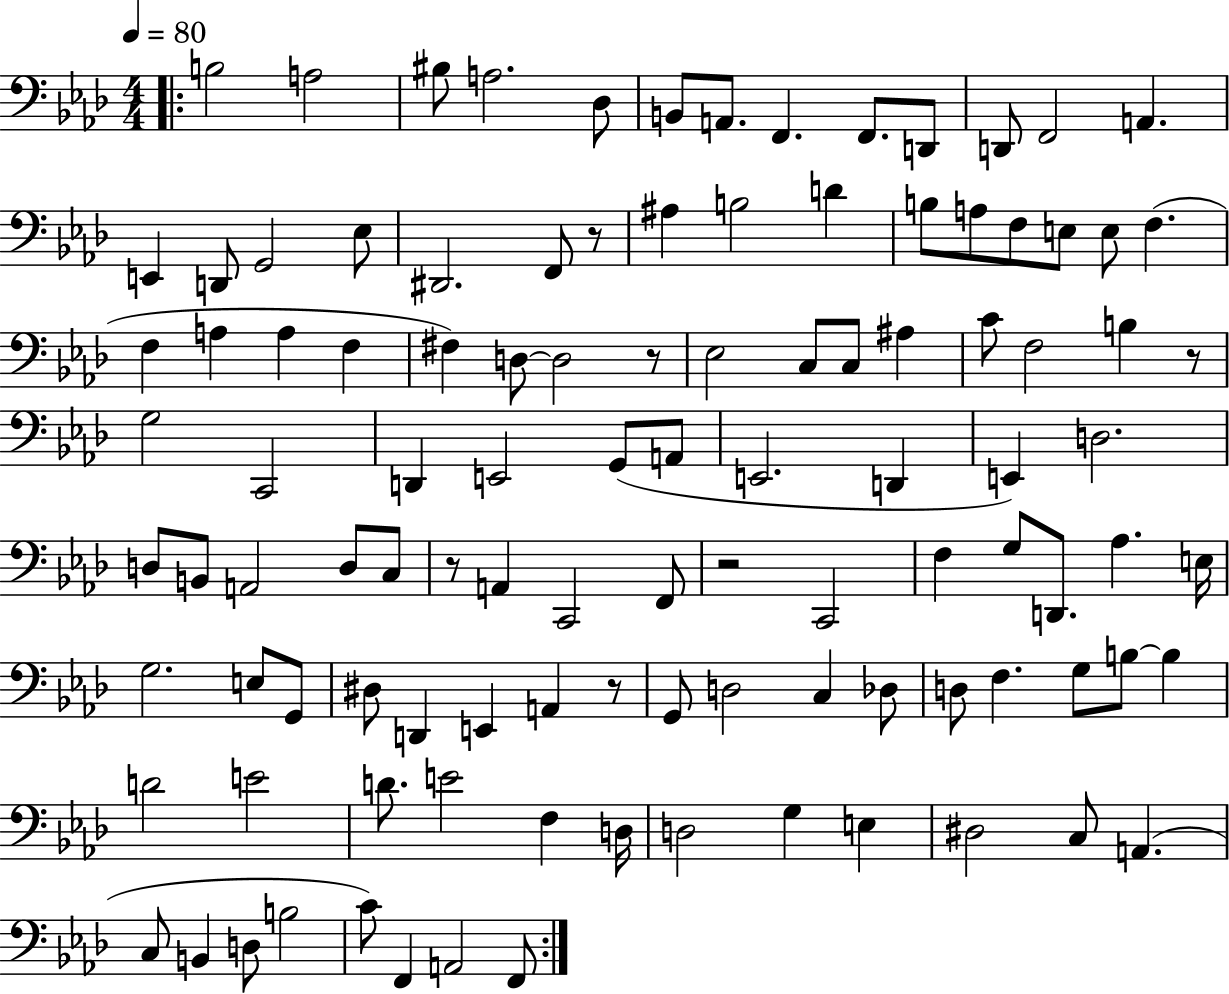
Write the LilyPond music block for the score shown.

{
  \clef bass
  \numericTimeSignature
  \time 4/4
  \key aes \major
  \tempo 4 = 80
  \repeat volta 2 { \bar ".|:" b2 a2 | bis8 a2. des8 | b,8 a,8. f,4. f,8. d,8 | d,8 f,2 a,4. | \break e,4 d,8 g,2 ees8 | dis,2. f,8 r8 | ais4 b2 d'4 | b8 a8 f8 e8 e8 f4.( | \break f4 a4 a4 f4 | fis4) d8~ d2 r8 | ees2 c8 c8 ais4 | c'8 f2 b4 r8 | \break g2 c,2 | d,4 e,2 g,8( a,8 | e,2. d,4 | e,4) d2. | \break d8 b,8 a,2 d8 c8 | r8 a,4 c,2 f,8 | r2 c,2 | f4 g8 d,8. aes4. e16 | \break g2. e8 g,8 | dis8 d,4 e,4 a,4 r8 | g,8 d2 c4 des8 | d8 f4. g8 b8~ b4 | \break d'2 e'2 | d'8. e'2 f4 d16 | d2 g4 e4 | dis2 c8 a,4.( | \break c8 b,4 d8 b2 | c'8) f,4 a,2 f,8 | }
}